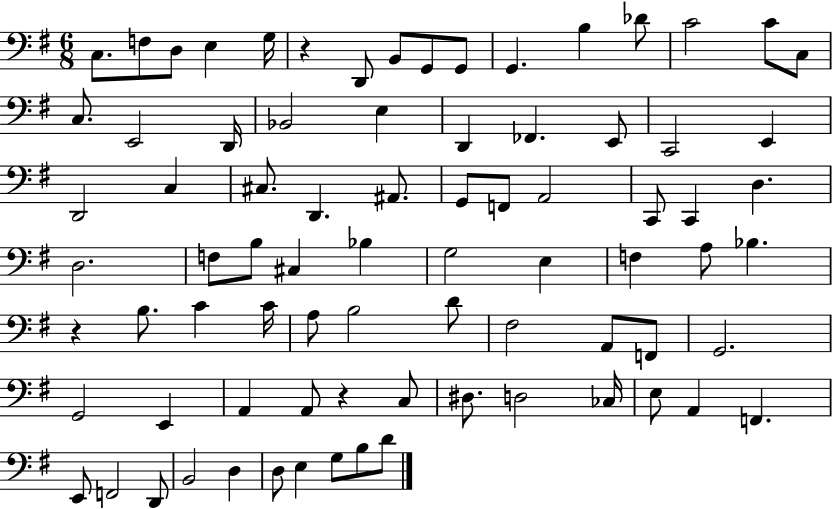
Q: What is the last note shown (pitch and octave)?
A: D4